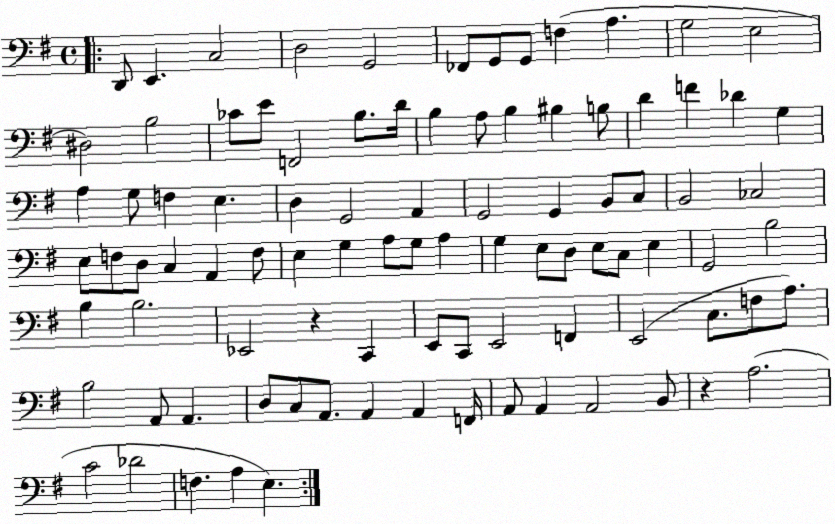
X:1
T:
M:C
L:1/8
K:G clef=bass
|: D,, E,,3 C,4 | D,4 G,,4 | _F,, G,, G,, (=F,2 A,3 | G,4 E,4 |
^D,4) B,4 | _C E =F,,4 B,3/2 D/2 | B,2 A, B,2 ^B,2 =B, | D2 =F2 _D2 G,2 |
A,2 G, =F,2 E,3 | D,2 G,,4 A,,2 | G,,4 G,,2 B,, C, | B,,4 _C,4 |
E, =F, D, C,2 A,,2 =F, | E,2 G,2 A, G, A,2 | G,2 E, D, E, C, E,2 | G,,4 B,4 |
B,2 B,6 | _E,,4 z2 C,,2 | E,, C,, E,,4 =F,,2 | (E,,4 C,3/2 =F, A,3/2) |
B,4 A,, A,,3 | D, C, A,,3/2 A,,2 A,,2 =F,,/2 | A,, A,,2 A,,4 B,, | z2 (A,6 |
C4 _D4 | =F,3 A,2 E,3) :|